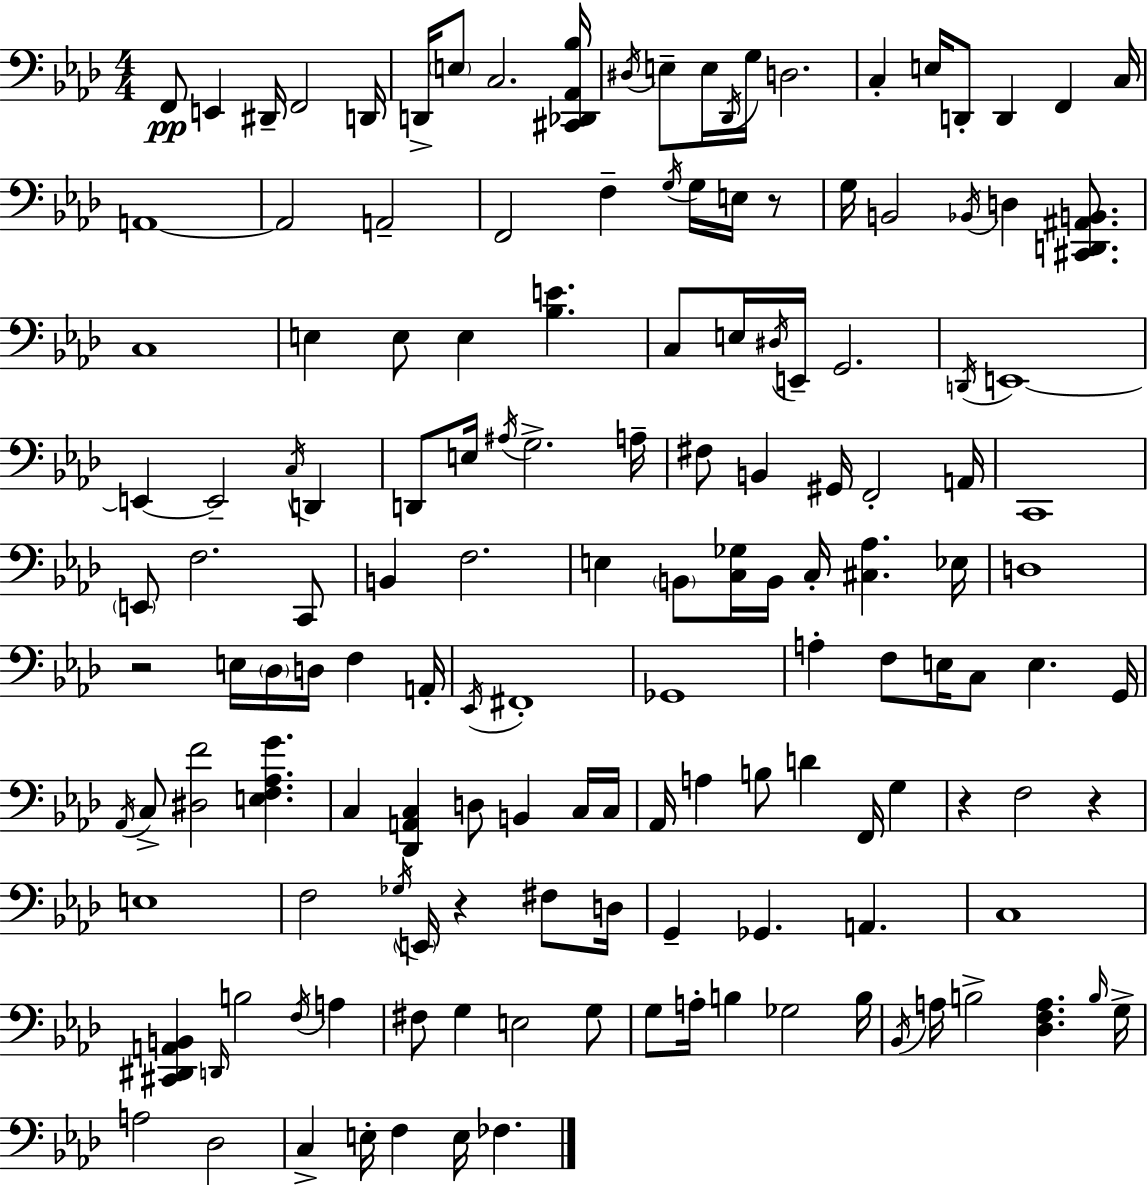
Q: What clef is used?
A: bass